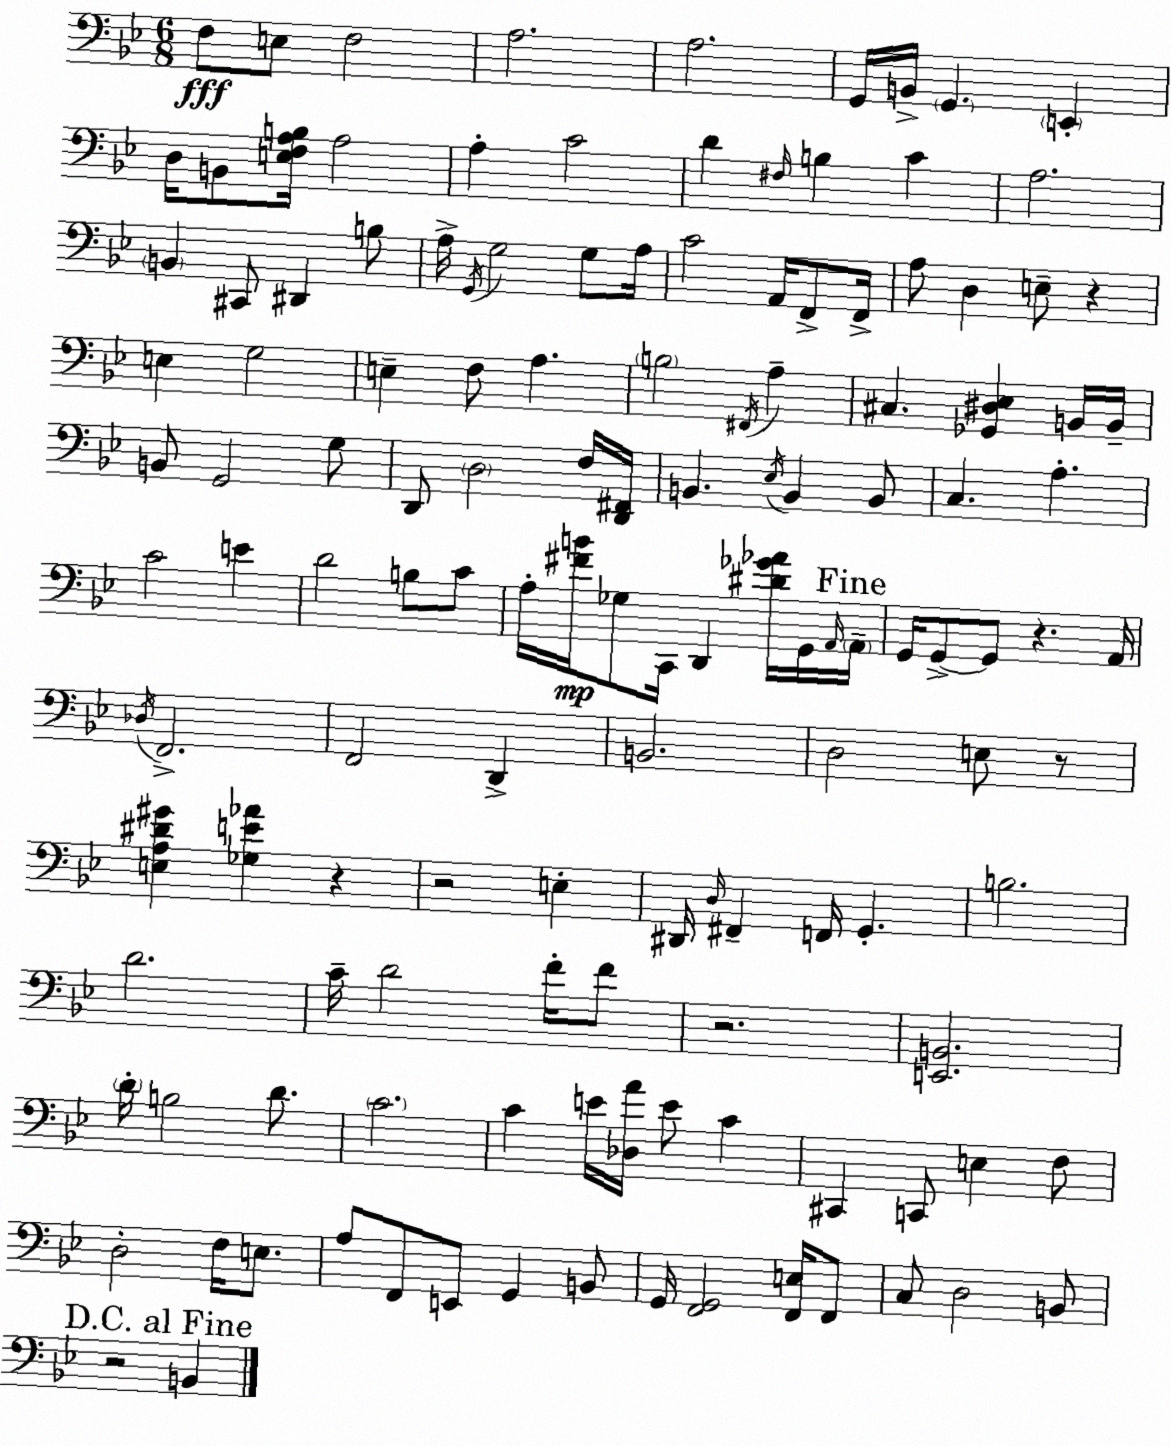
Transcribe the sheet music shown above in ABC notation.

X:1
T:
M:6/8
L:1/8
K:Bb clef=bass
!fff!F, =E, F,4 | A,6 | A,6 | G,,/2 !accent!=B,,/2 G,,3 .=E,,2 |
D,/2 =B,, [=E,F,A,=B,]/2 A,4 | .A,2 C4 | D2 {^F,/2} =B,2 C2 | A,6 |
=B,,2 ^C,, ^D,,2 =B, | !accent!A,/2 {/G,,/2} G,4 G, A,/2 | C4 A,,/2 !accent!F,, !accent!F,,/2 | A, D,2 !tenuto!=E, z2 |
=E,2 G,4 | !tenuto!=E,2 F, A,3 | =B,4 {/^F,,/2} !tenuto!A,2 | ^C,3 [_G,,^D,E,]2 =B,,/2 !tenuto!=B,,/2 |
=B,, G,,4 G, | D,, D,4 F,/2 [D,,^F,,]/2 | =B,,3 {/E,/2} =B,,2 =B,, | C,3 .A,3 |
C4 =E2 | D4 =B, C | .A,/2 !mp![^F=B]/2 _G, C,,/2 D,,2 [^D_G_A]/2 =G,,/2 {=A,,/2} !tenuto!=A,,/2 "^Fine"| G,,/2 !accent!G,,- G,, z3 A,,/2 |
{/_D,/2} !accent!F,,6 | F,,4 !accent!D,,2 | =B,,6 | D,4 =E, z |
[=E,A,^D^G]2 [_G,=E_A]2 z2 | z4 .=E,2 | ^D,,/2 {=D,/2} !tenuto!^F,,2 =F,,/2 .G,,3 | =B,6 |
D6 | !tenuto!C/2 D4 .F/2 F | z6 | [=E,,=B,,]6 |
.D/2 =B,4 D3/2 | C6 | C2 =E/2 [_D,A]/2 =E C2 | ^C,,2 =C,, =E,2 F, |
.D,4 F,/2 =E,3/2 | A, F,, =E,, G,,2 =B,, | G,,/2 [F,,G,,]4 [F,,=E,]/2 F,, | C, D,4 =B,, |
z4 =B,,2 "^D.C. al Fine"|]